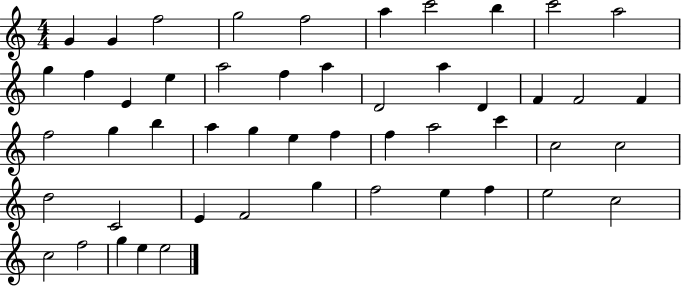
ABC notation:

X:1
T:
M:4/4
L:1/8
K:C
G2 G2 f4 | g4 f4 | a2 c'4 b2 | c'4 a4 |
g2 f2 E2 e2 | a4 f2 a2 | D4 a2 D2 | F2 F4 F2 |
f4 g2 b2 | a2 g2 e2 f2 | f2 a4 c'2 | c4 c4 |
d4 C4 | E2 F4 g2 | f4 e2 f2 | e4 c4 |
c4 f4 | g2 e2 e4 |]